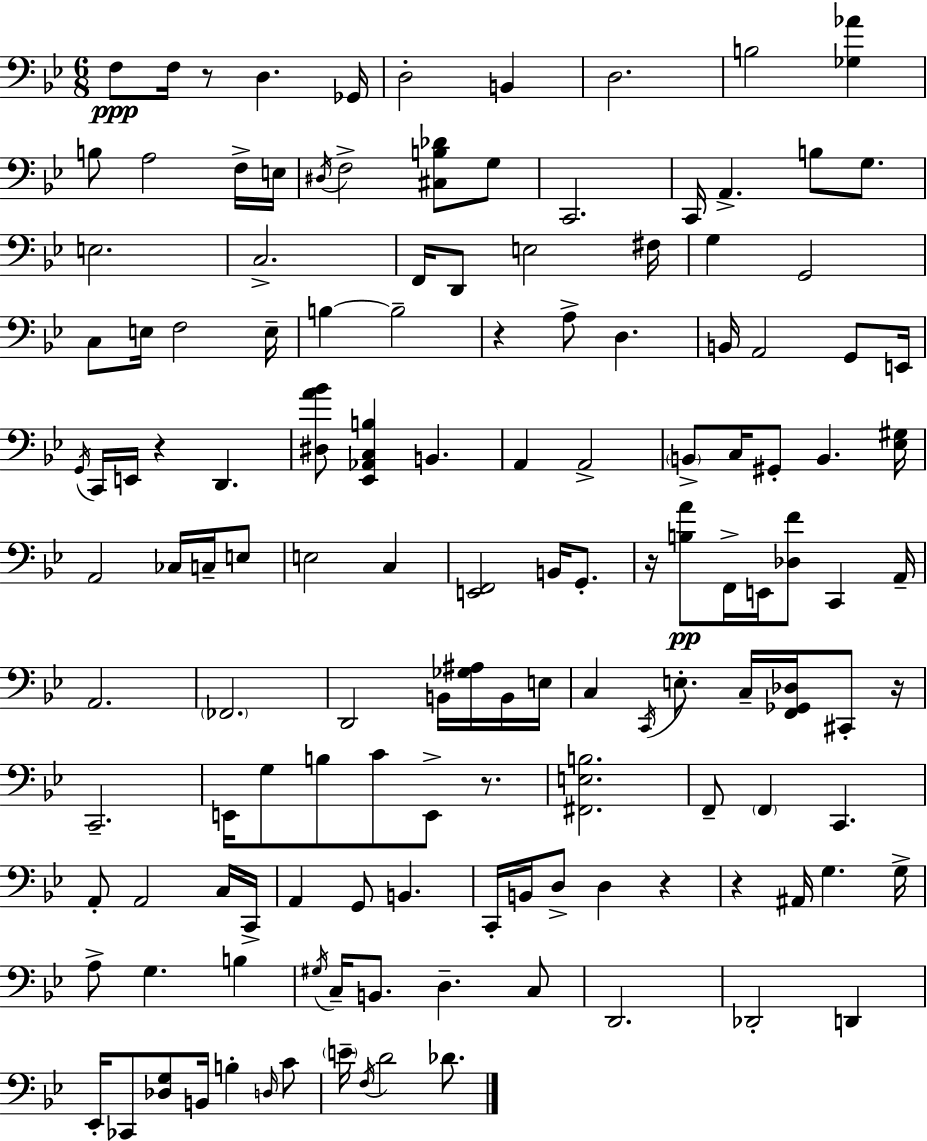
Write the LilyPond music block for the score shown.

{
  \clef bass
  \numericTimeSignature
  \time 6/8
  \key bes \major
  f8\ppp f16 r8 d4. ges,16 | d2-. b,4 | d2. | b2 <ges aes'>4 | \break b8 a2 f16-> e16 | \acciaccatura { dis16 } f2-> <cis b des'>8 g8 | c,2. | c,16 a,4.-> b8 g8. | \break e2. | c2.-> | f,16 d,8 e2 fis16 | g4 g,2 | \break c8 e16 f2 e16-- | b4~ b2-- | r4 a8-> d4. | b,16 a,2 g,8 e,16 | \break \acciaccatura { g,16 } c,16 e,16 r4 d,4. | <dis a' bes'>8 <ees, aes, c b>4 b,4. | a,4 a,2-> | \parenthesize b,8-> c16 gis,8-. b,4. <ees gis>16 | \break a,2 ces16 c16-- e8 | e2 c4 | <e, f,>2 b,16 g,8.-. | r16 <b a'>8\pp f,16-> e,16 <des f'>8 c,4 a,16-- | \break a,2. | \parenthesize fes,2. | d,2 b,16 <ges ais>16 b,16 e16 | c4 \acciaccatura { c,16 } e8.-. c16-- <f, ges, des>16 cis,8-. r16 | \break c,2.-- | e,16 g8 b8 c'8 e,8-> r8. | <fis, e b>2. | f,8-- \parenthesize f,4 c,4. | \break a,8-. a,2 c16 c,16-> | a,4 g,8 b,4. | c,16-. b,16 d8-> d4 r4 | r4 ais,16 g4. g16-> | \break a8-> g4. b4 | \acciaccatura { gis16 } c16-- b,8. d4.-- c8 | d,2. | des,2-. d,4 | \break ees,16-. ces,8 <des g>8 b,16 b4-. \grace { d16 } c'8 | \parenthesize e'16-- \acciaccatura { f16 } d'2 des'8. | \bar "|."
}